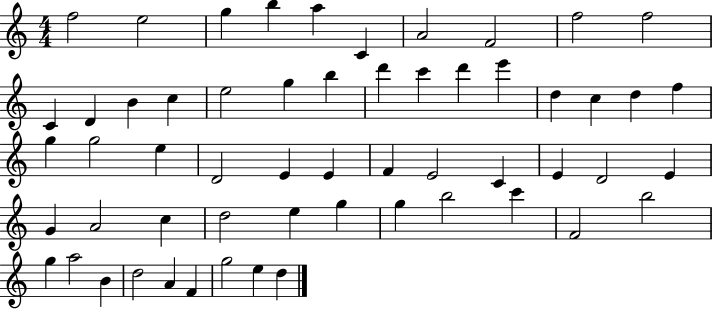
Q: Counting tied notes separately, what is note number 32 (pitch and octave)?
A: F4